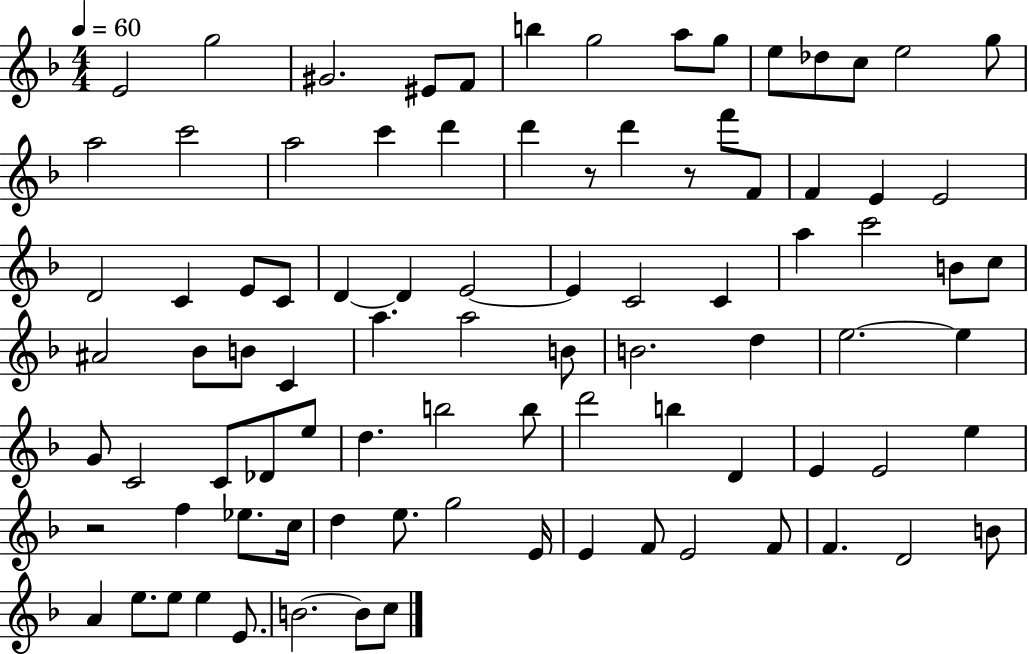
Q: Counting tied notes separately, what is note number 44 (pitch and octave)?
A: C4